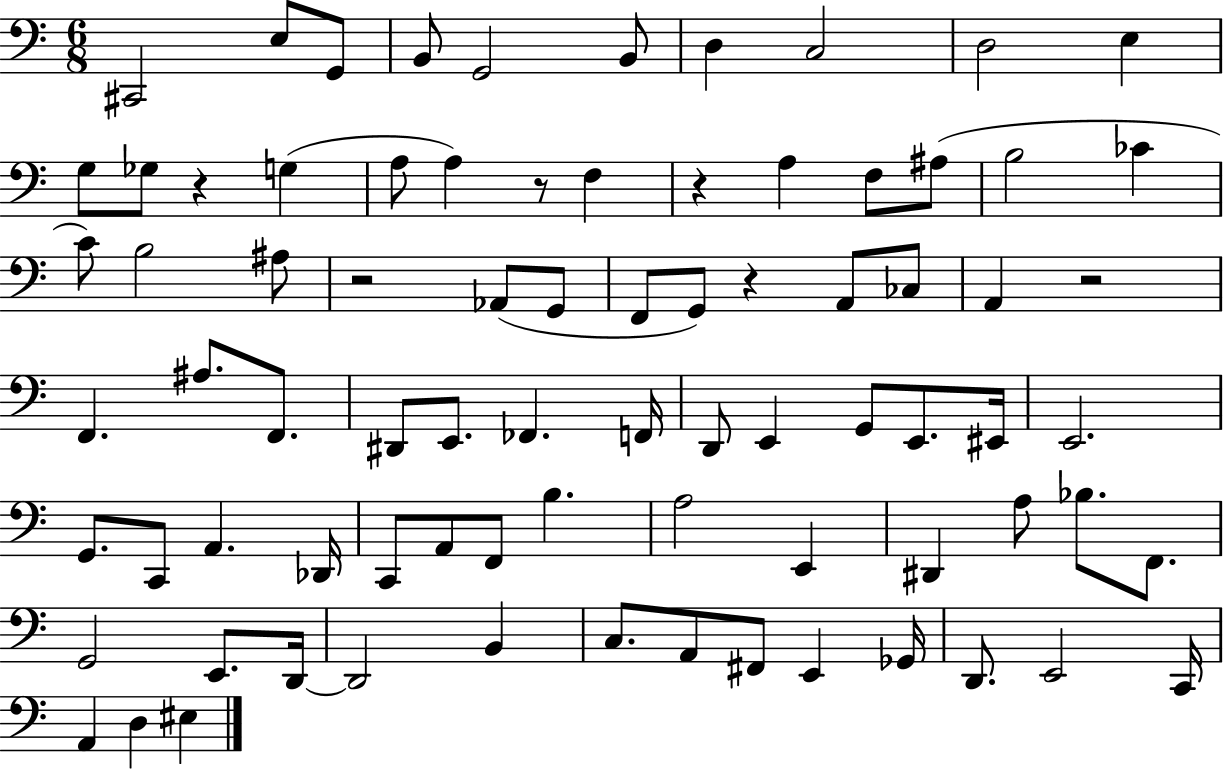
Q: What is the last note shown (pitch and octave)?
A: E#3